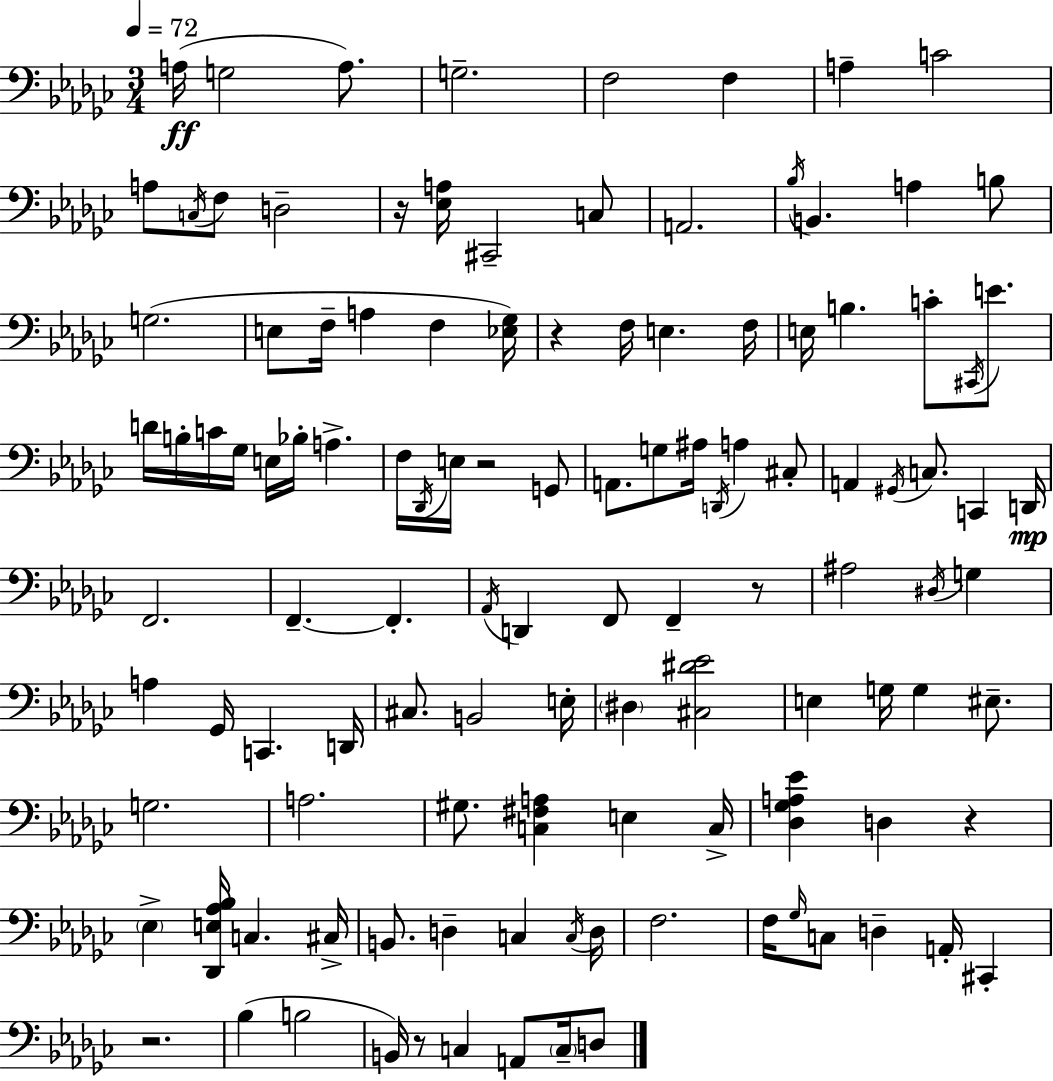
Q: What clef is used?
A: bass